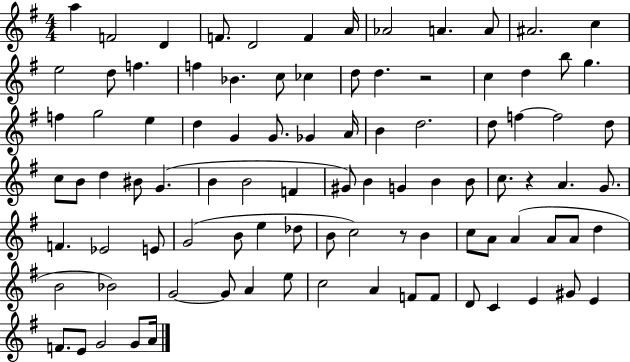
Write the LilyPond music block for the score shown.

{
  \clef treble
  \numericTimeSignature
  \time 4/4
  \key g \major
  a''4 f'2 d'4 | f'8. d'2 f'4 a'16 | aes'2 a'4. a'8 | ais'2. c''4 | \break e''2 d''8 f''4. | f''4 bes'4. c''8 ces''4 | d''8 d''4. r2 | c''4 d''4 b''8 g''4. | \break f''4 g''2 e''4 | d''4 g'4 g'8. ges'4 a'16 | b'4 d''2. | d''8 f''4~ f''2 d''8 | \break c''8 b'8 d''4 bis'8 g'4.( | b'4 b'2 f'4 | gis'8) b'4 g'4 b'4 b'8 | c''8. r4 a'4. g'8. | \break f'4. ees'2 e'8 | g'2( b'8 e''4 des''8 | b'8 c''2) r8 b'4 | c''8 a'8 a'4( a'8 a'8 d''4 | \break b'2 bes'2) | g'2~ g'8 a'4 e''8 | c''2 a'4 f'8 f'8 | d'8 c'4 e'4 gis'8 e'4 | \break f'8. e'8 g'2 g'8 a'16 | \bar "|."
}